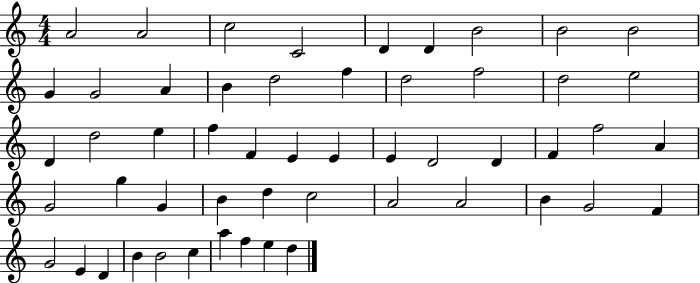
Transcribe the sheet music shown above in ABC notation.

X:1
T:
M:4/4
L:1/8
K:C
A4 A4 | c4 C4 | D2 D2 B4 | B4 B4 |
G2 G4 A2 | B2 d4 f2 | d4 f4 | d4 e4 |
D2 d4 e2 | f2 F2 E2 E2 | E2 D4 D2 | F2 f4 A2 |
G4 g2 G2 | B2 d2 c4 | A4 A4 | B2 G4 F2 |
G4 E2 D2 | B2 B4 c2 | a2 f2 e2 d2 |]